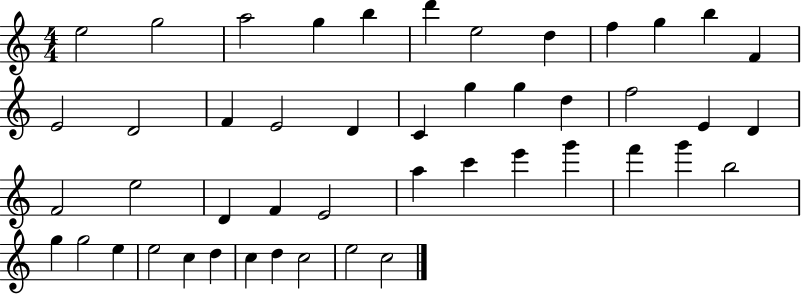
{
  \clef treble
  \numericTimeSignature
  \time 4/4
  \key c \major
  e''2 g''2 | a''2 g''4 b''4 | d'''4 e''2 d''4 | f''4 g''4 b''4 f'4 | \break e'2 d'2 | f'4 e'2 d'4 | c'4 g''4 g''4 d''4 | f''2 e'4 d'4 | \break f'2 e''2 | d'4 f'4 e'2 | a''4 c'''4 e'''4 g'''4 | f'''4 g'''4 b''2 | \break g''4 g''2 e''4 | e''2 c''4 d''4 | c''4 d''4 c''2 | e''2 c''2 | \break \bar "|."
}